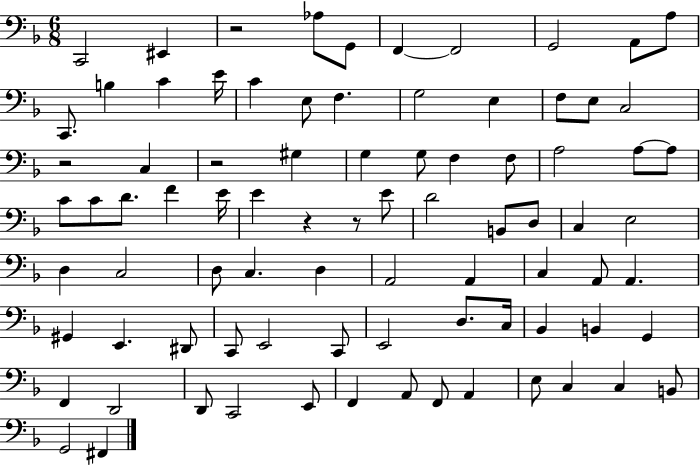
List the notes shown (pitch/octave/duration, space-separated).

C2/h E#2/q R/h Ab3/e G2/e F2/q F2/h G2/h A2/e A3/e C2/e. B3/q C4/q E4/s C4/q E3/e F3/q. G3/h E3/q F3/e E3/e C3/h R/h C3/q R/h G#3/q G3/q G3/e F3/q F3/e A3/h A3/e A3/e C4/e C4/e D4/e. F4/q E4/s E4/q R/q R/e E4/e D4/h B2/e D3/e C3/q E3/h D3/q C3/h D3/e C3/q. D3/q A2/h A2/q C3/q A2/e A2/q. G#2/q E2/q. D#2/e C2/e E2/h C2/e E2/h D3/e. C3/s Bb2/q B2/q G2/q F2/q D2/h D2/e C2/h E2/e F2/q A2/e F2/e A2/q E3/e C3/q C3/q B2/e G2/h F#2/q